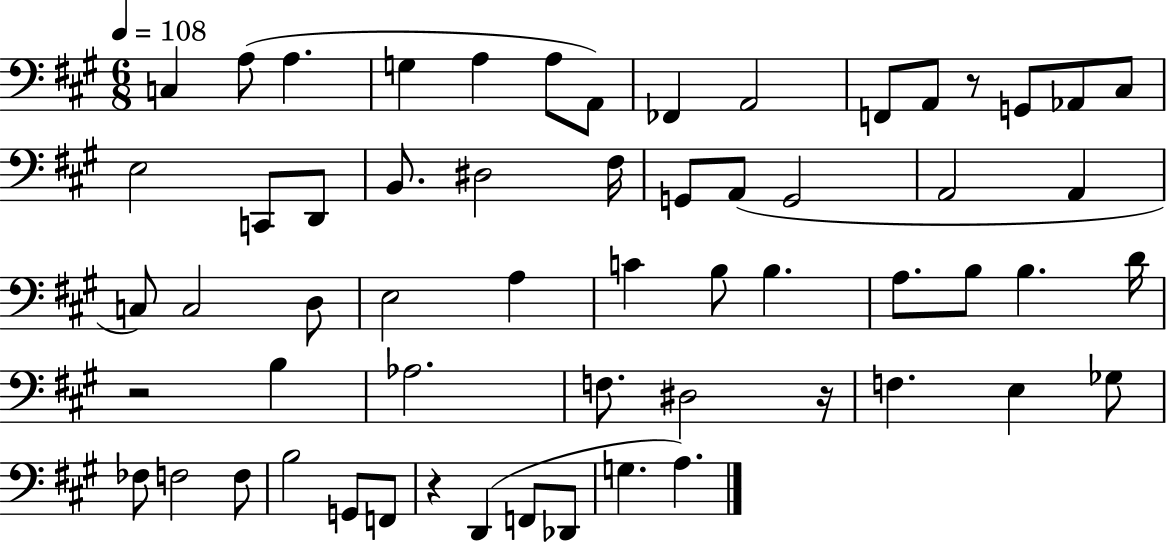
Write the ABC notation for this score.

X:1
T:
M:6/8
L:1/8
Q:1/4=108
K:A clef=bass
=C,2 (A, A,3 | =G,2 A,2 A, A,,) | _F,,2 A,,4 | =F,, A,, z =G,, _A,, C, |
E,4 =C,, D,, | B,,3/2 ^D,4 F,/2 | =G,, (A,, =G,,4 | A,,4 A,,2 |
=C,) =C,4 D, | E,4 A,2 | =C2 B, B,3 | A,3/2 B, B,3 D/2 |
z4 B,2 | _A,6 | =F,3/2 ^D,4 z/2 | =F,3 E,2 _G, |
_F, =F,4 =F, | B,4 =G,, =F,, | z2 (D,,2 =F,, _D,, | =G,3 A,3) |]